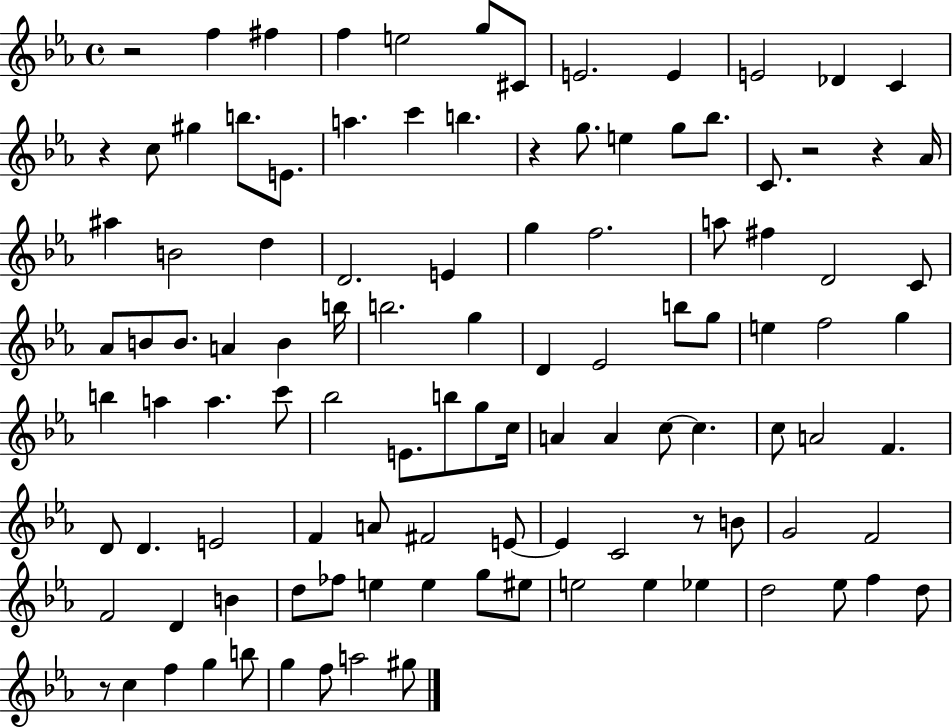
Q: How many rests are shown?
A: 7